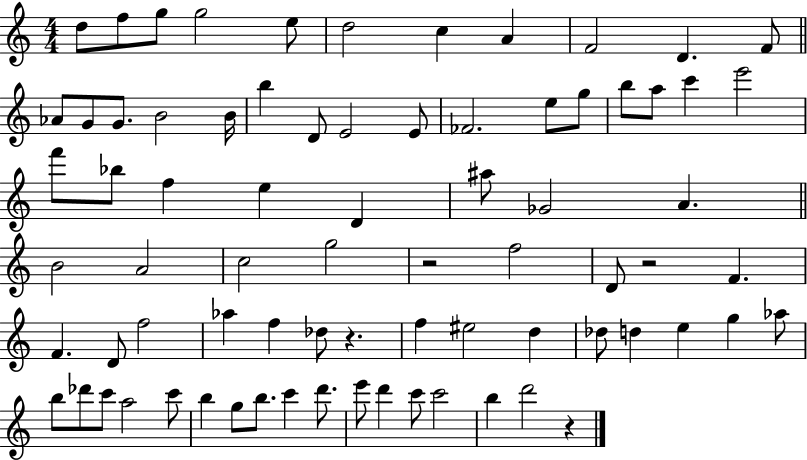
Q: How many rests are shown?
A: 4